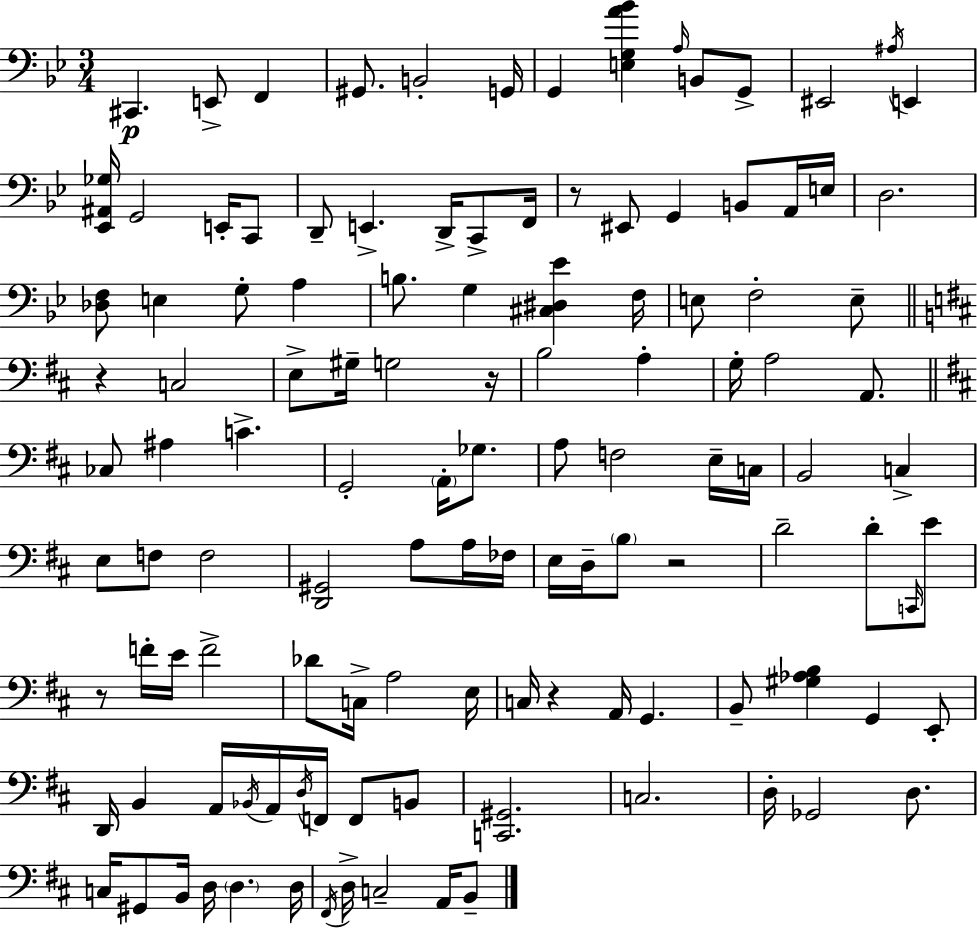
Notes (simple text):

C#2/q. E2/e F2/q G#2/e. B2/h G2/s G2/q [E3,G3,A4,Bb4]/q {A3/s} B2/e G2/e E#2/h {A#3/s} E2/q [Eb2,A#2,Gb3]/s G2/h E2/s C2/e D2/e E2/q. D2/s C2/e F2/s R/e E#2/e G2/q B2/e A2/s E3/s D3/h. [Db3,F3]/e E3/q G3/e A3/q B3/e. G3/q [C#3,D#3,Eb4]/q F3/s E3/e F3/h E3/e R/q C3/h E3/e G#3/s G3/h R/s B3/h A3/q G3/s A3/h A2/e. Cb3/e A#3/q C4/q. G2/h A2/s Gb3/e. A3/e F3/h E3/s C3/s B2/h C3/q E3/e F3/e F3/h [D2,G#2]/h A3/e A3/s Fb3/s E3/s D3/s B3/e R/h D4/h D4/e {C2/s} E4/e R/e F4/s E4/s F4/h Db4/e C3/s A3/h E3/s C3/s R/q A2/s G2/q. B2/e [G#3,Ab3,B3]/q G2/q E2/e D2/s B2/q A2/s {Bb2/s} A2/s {D3/s} F2/s F2/e B2/e [C2,G#2]/h. C3/h. D3/s Gb2/h D3/e. C3/s G#2/e B2/s D3/s D3/q. D3/s {F#2/s} D3/s C3/h A2/s B2/e